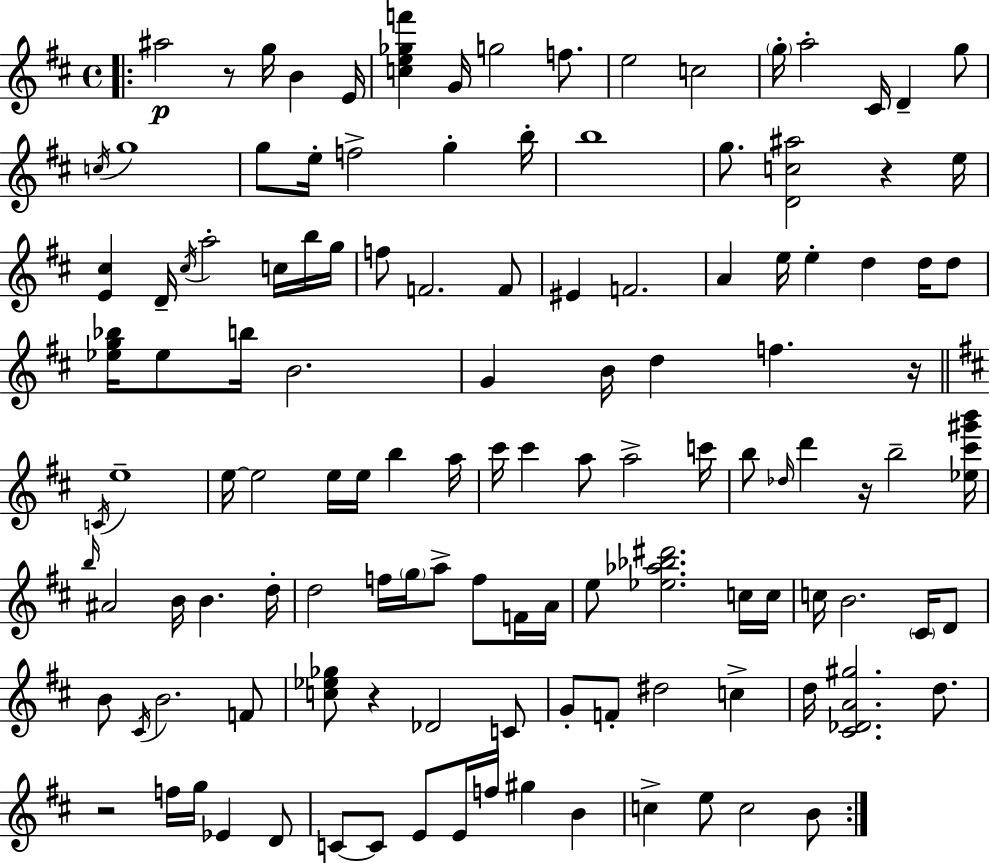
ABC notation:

X:1
T:
M:C
L:1/8
K:D
|: !p!^a4 z g/2 B2 E/2 | [=ce_g=f']2 =G/2 =g4 =f3/2 | e4 =c4 | .g/2 .a4 C/2 !tenuto!D2 g |
{/=c/2} g8 | g .e/2 !accent!=f4 .g2 .b/2 | b8 | g3/2 [D=c^a]4 z2 e/2 |
[Ec]2 !tenuto!D/2 {/c/2} .a4 =c/2 b/2 g/2 | =f =F6 =F | ^E2 =F6 | A2 e/2 .e2 d2 d/2 d |
[_eg_b]/2 _e =b/2 =B6 | G2 B/2 d2 =f3 z/2 ||
K:Bm
{/=C/2} !tenuto!e8 | e/2- e4 e/2 e/2 b2 a/2 | c'/2 c'2 a !accent!a4 =c'/2 | b {_d/2} =d'2 z/2 !tenuto!b4 [_ec'^g'b']/2 |
{b/2} ^A4 B/2 B3 .d/2 | d4 =f/2 g/2 !accent!a =f =F/2 A/2 | e [_e_a_b^d']6 =c/2 =c/2 | =c/2 B6 ^C/2 D |
B {/C/2} B6 =F | [=c_e_g] z2 _D4 =C | .G .=F ^d4 !accent!=c2 | d/2 [C_DA^g]6 =d3/2 |
z4 =f/2 g/2 _E2 D | =C- =C E E/2 =f/2 ^g2 B2 | !accent!=c2 e =c4 B :|